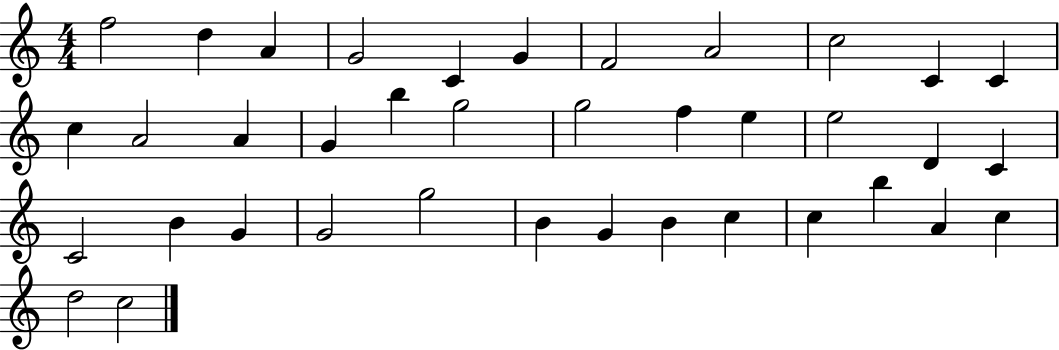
X:1
T:
M:4/4
L:1/8
K:C
f4 d2 A2 | G4 C2 G2 | F4 A4 | c4 C2 C2 |
c2 A4 A2 | G2 b2 g4 | g4 f2 e2 | e4 D2 C2 |
C4 B2 G2 | G4 g4 | B2 G2 B2 c2 | c2 b2 A2 c2 |
d4 c4 |]